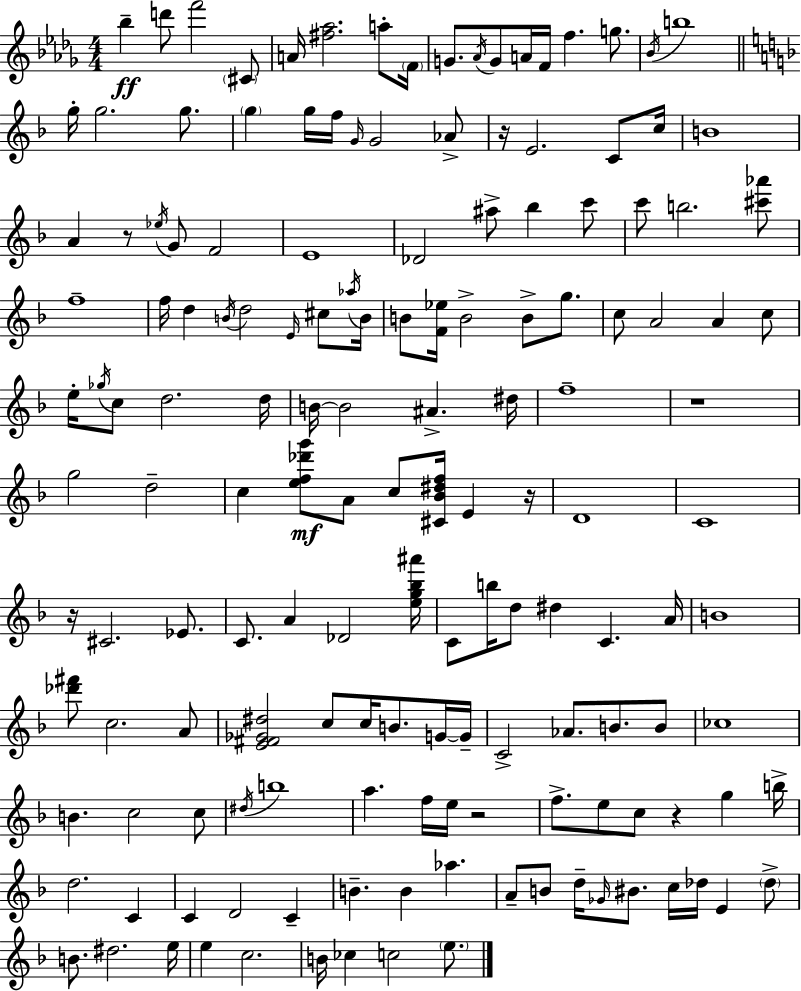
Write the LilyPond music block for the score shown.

{
  \clef treble
  \numericTimeSignature
  \time 4/4
  \key bes \minor
  bes''4--\ff d'''8 f'''2 \parenthesize cis'8 | a'16 <fis'' aes''>2. a''8-. \parenthesize f'16 | g'8. \acciaccatura { aes'16 } g'8 a'16 f'16 f''4. g''8. | \acciaccatura { bes'16 } b''1 | \break \bar "||" \break \key f \major g''16-. g''2. g''8. | \parenthesize g''4 g''16 f''16 \grace { g'16 } g'2 aes'8-> | r16 e'2. c'8 c''16 | b'1 | \break a'4 r8 \acciaccatura { ees''16 } g'8 f'2 | e'1 | des'2 ais''8-> bes''4 c'''8 | c'''8 b''2. <cis''' aes'''>8 | \break f''1-- | f''16 d''4 \acciaccatura { b'16 } d''2 \grace { e'16 } cis''8 \acciaccatura { aes''16 } b'16 | b'8 <f' ees''>16 b'2-> b'8-> g''8. | c''8 a'2 a'4 c''8 | \break e''16-. \acciaccatura { ges''16 } c''8 d''2. d''16 | b'16~ b'2 ais'4.-> dis''16 | f''1-- | r1 | \break g''2 d''2-- | c''4 <e'' f'' des''' g'''>8\mf a'8 c''8 <cis' bes' dis'' f''>16 e'4 r16 | d'1 | c'1 | \break r16 cis'2. ees'8. | c'8. a'4 des'2 <e'' g'' bes'' ais'''>16 | c'8 b''16 d''8 dis''4 c'4. a'16 | b'1 | \break <des''' fis'''>8 c''2. a'8 | <e' fis' ges' dis''>2 c''8 c''16 b'8. g'16~ g'16-- | c'2-> aes'8. b'8. b'8 | ces''1 | \break b'4. c''2 c''8 | \acciaccatura { dis''16 } b''1 | a''4. f''16 e''16 r2 | f''8.-> e''8 c''8 r4 g''4 b''16-> | \break d''2. c'4 | c'4 d'2 c'4-- | b'4.-- b'4 aes''4. | a'8-- b'8 d''16-- \grace { ges'16 } bis'8. c''16 des''16 e'4 \parenthesize des''8-> | \break b'8. dis''2. e''16 | e''4 c''2. | b'16 ces''4 c''2 \parenthesize e''8. | \bar "|."
}